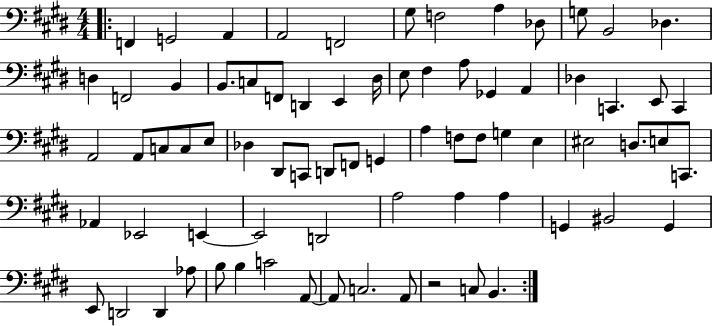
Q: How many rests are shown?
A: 1